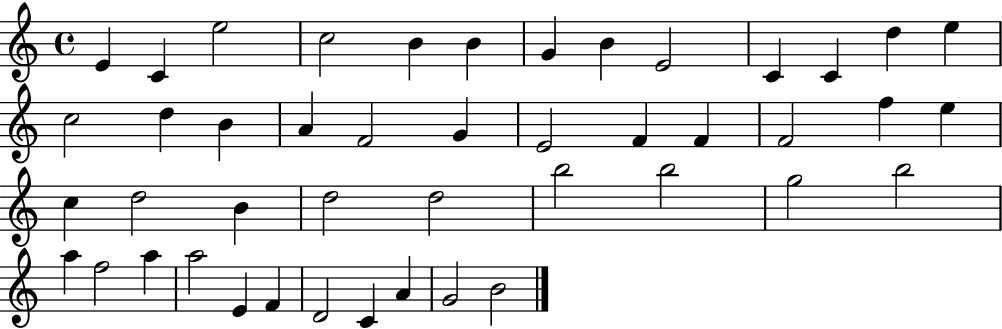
X:1
T:
M:C
L:1/8
K:C
E2 C2 e4 | c4 B2 B2 | G2 B2 E4 | C2 C2 d2 e2 |
c4 d2 B2 | A2 F4 G2 | E4 F2 F2 | F4 f2 e2 |
c2 d4 B2 | d4 d4 | b4 b4 | g4 b4 |
a2 f4 a2 | a4 E2 F2 | D4 C2 A2 | G4 B4 |]